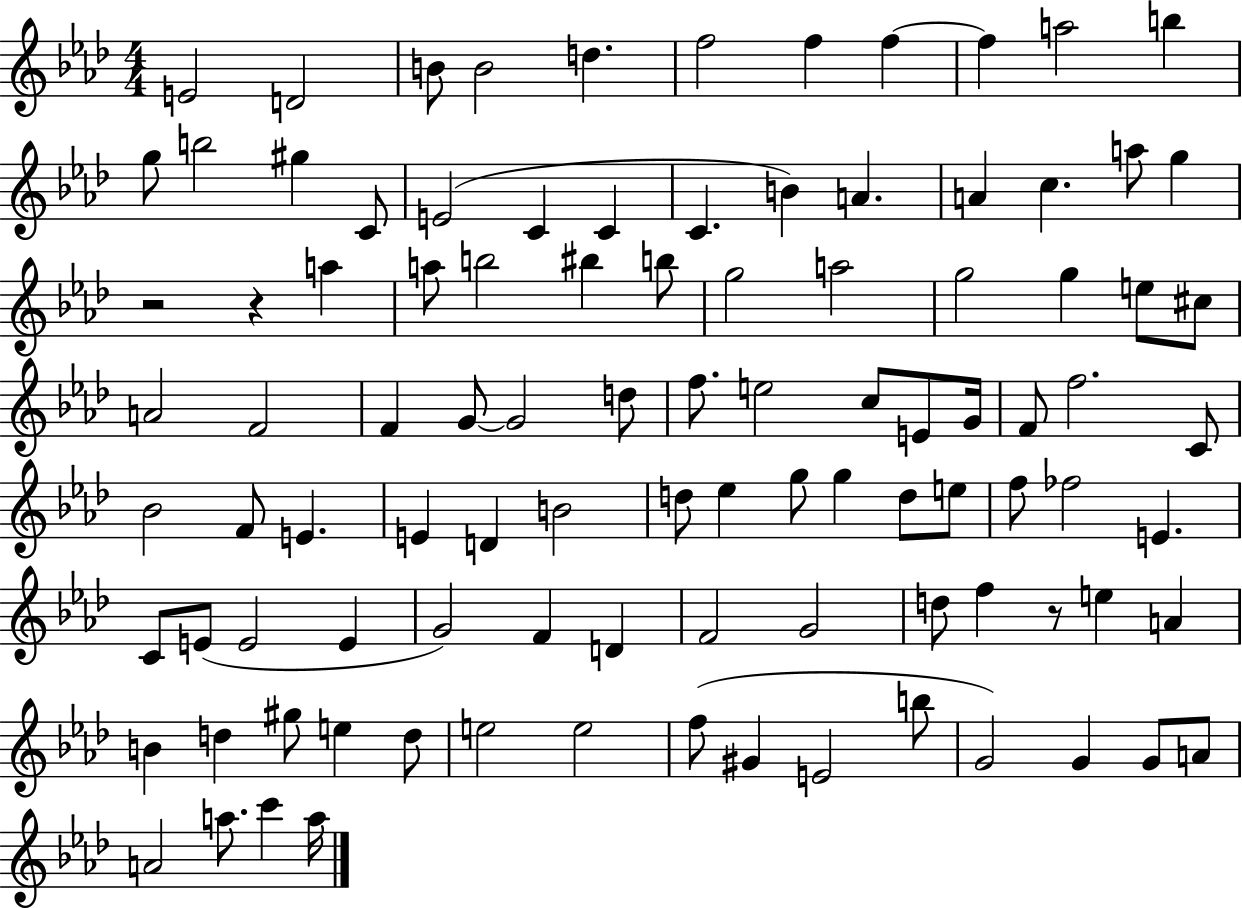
{
  \clef treble
  \numericTimeSignature
  \time 4/4
  \key aes \major
  e'2 d'2 | b'8 b'2 d''4. | f''2 f''4 f''4~ | f''4 a''2 b''4 | \break g''8 b''2 gis''4 c'8 | e'2( c'4 c'4 | c'4. b'4) a'4. | a'4 c''4. a''8 g''4 | \break r2 r4 a''4 | a''8 b''2 bis''4 b''8 | g''2 a''2 | g''2 g''4 e''8 cis''8 | \break a'2 f'2 | f'4 g'8~ g'2 d''8 | f''8. e''2 c''8 e'8 g'16 | f'8 f''2. c'8 | \break bes'2 f'8 e'4. | e'4 d'4 b'2 | d''8 ees''4 g''8 g''4 d''8 e''8 | f''8 fes''2 e'4. | \break c'8 e'8( e'2 e'4 | g'2) f'4 d'4 | f'2 g'2 | d''8 f''4 r8 e''4 a'4 | \break b'4 d''4 gis''8 e''4 d''8 | e''2 e''2 | f''8( gis'4 e'2 b''8 | g'2) g'4 g'8 a'8 | \break a'2 a''8. c'''4 a''16 | \bar "|."
}